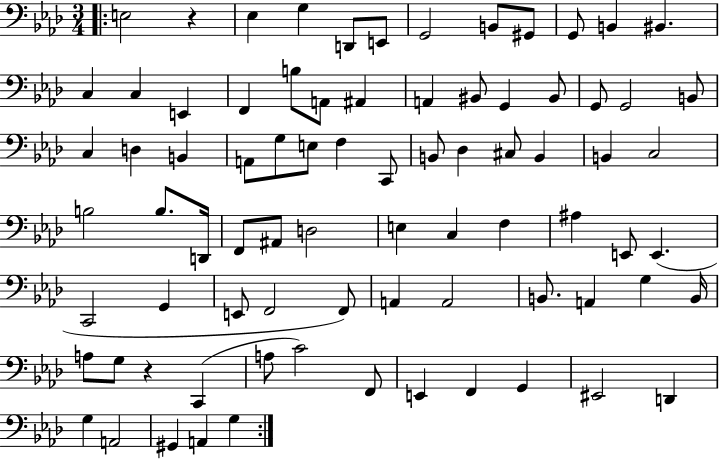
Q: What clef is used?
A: bass